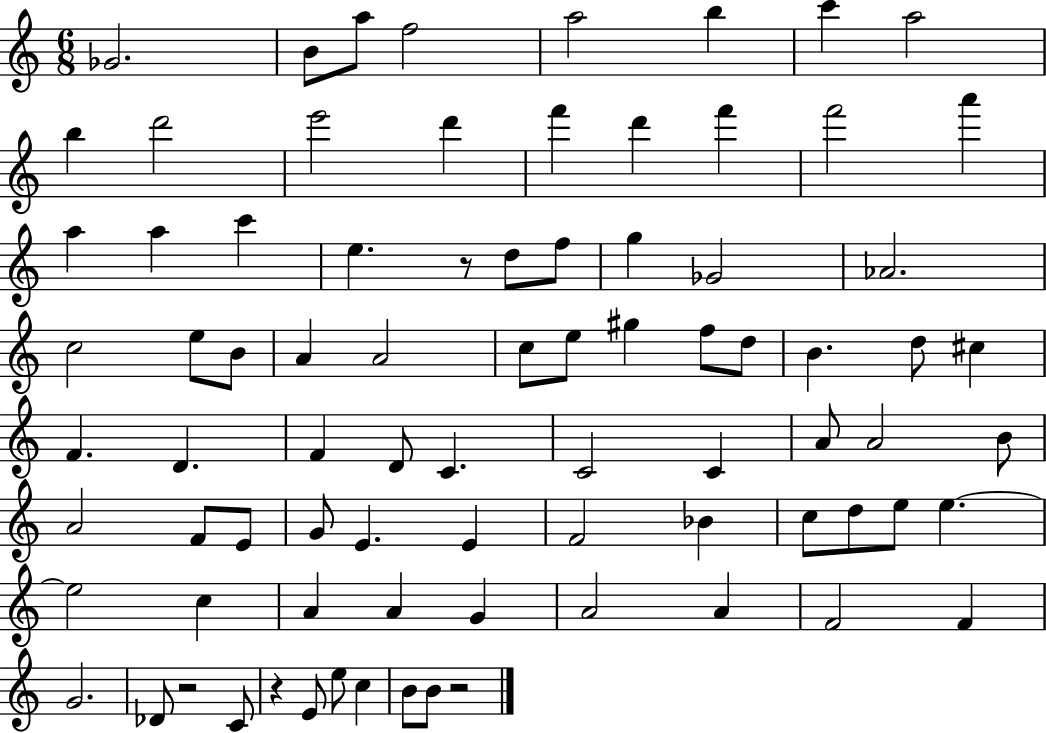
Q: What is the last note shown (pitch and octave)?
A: B4